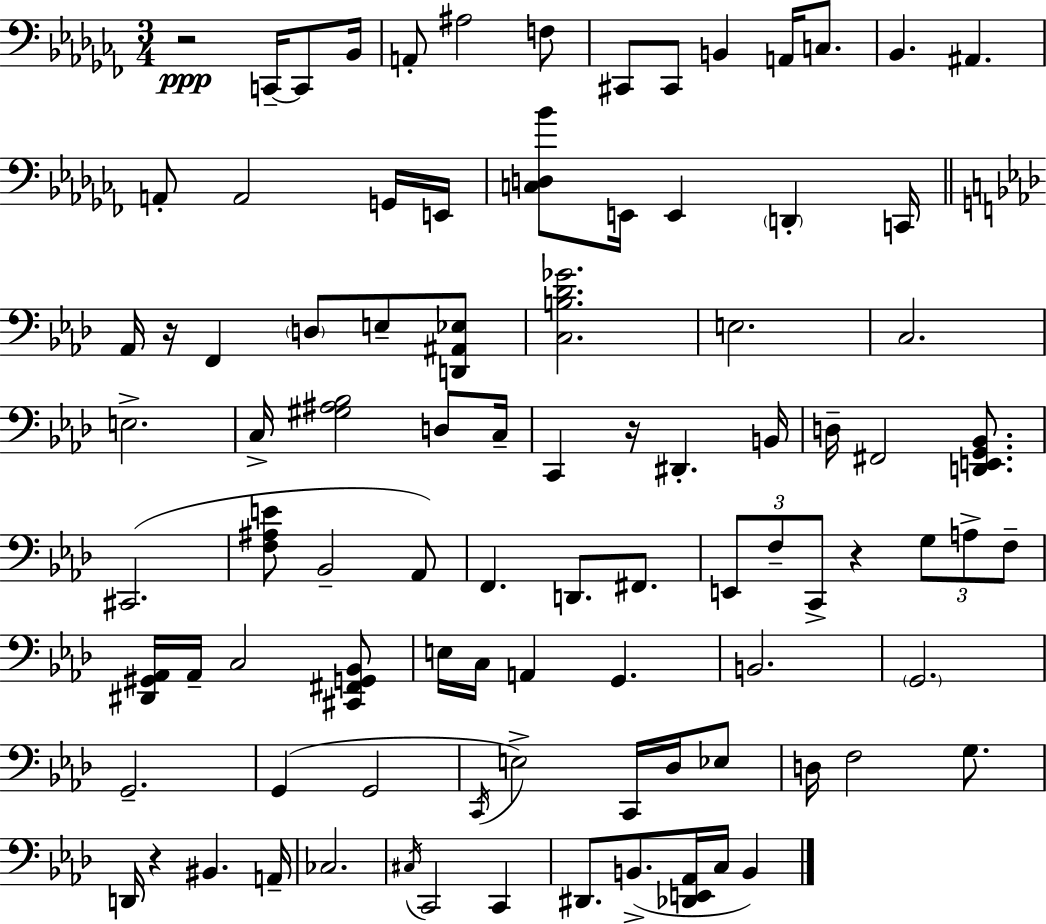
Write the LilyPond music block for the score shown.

{
  \clef bass
  \numericTimeSignature
  \time 3/4
  \key aes \minor
  r2\ppp c,16--~ c,8 bes,16 | a,8-. ais2 f8 | cis,8 cis,8 b,4 a,16 c8. | bes,4. ais,4. | \break a,8-. a,2 g,16 e,16 | <c d bes'>8 e,16 e,4 \parenthesize d,4-. c,16 | \bar "||" \break \key aes \major aes,16 r16 f,4 \parenthesize d8 e8-- <d, ais, ees>8 | <c b des' ges'>2. | e2. | c2. | \break e2.-> | c16-> <gis ais bes>2 d8 c16-- | c,4 r16 dis,4.-. b,16 | d16-- fis,2 <d, e, g, bes,>8. | \break cis,2.( | <f ais e'>8 bes,2-- aes,8) | f,4. d,8. fis,8. | \tuplet 3/2 { e,8 f8-- c,8-> } r4 \tuplet 3/2 { g8 a8-> f8-- } | \break <dis, gis, aes,>16 aes,16-- c2 <cis, fis, g, bes,>8 | e16 c16 a,4 g,4. | b,2. | \parenthesize g,2. | \break g,2.-- | g,4( g,2 | \acciaccatura { c,16 } e2->) c,16 des16 ees8 | d16 f2 g8. | \break d,16 r4 bis,4. a,16-- | ces2. | \acciaccatura { cis16 } c,2 c,4 | dis,8. b,8.->( <des, e, aes,>16 c16 b,4) | \break \bar "|."
}